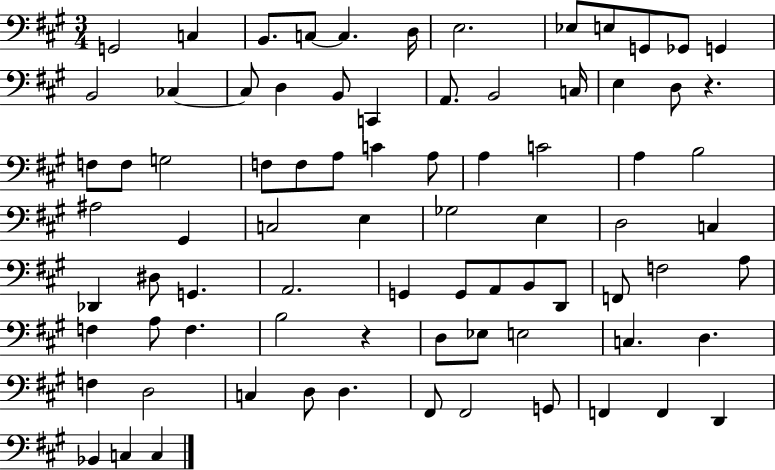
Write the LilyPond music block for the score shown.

{
  \clef bass
  \numericTimeSignature
  \time 3/4
  \key a \major
  g,2 c4 | b,8. c8~ c4. d16 | e2. | ees8 e8 g,8 ges,8 g,4 | \break b,2 ces4~ | ces8 d4 b,8 c,4 | a,8. b,2 c16 | e4 d8 r4. | \break f8 f8 g2 | f8 f8 a8 c'4 a8 | a4 c'2 | a4 b2 | \break ais2 gis,4 | c2 e4 | ges2 e4 | d2 c4 | \break des,4 dis8 g,4. | a,2. | g,4 g,8 a,8 b,8 d,8 | f,8 f2 a8 | \break f4 a8 f4. | b2 r4 | d8 ees8 e2 | c4. d4. | \break f4 d2 | c4 d8 d4. | fis,8 fis,2 g,8 | f,4 f,4 d,4 | \break bes,4 c4 c4 | \bar "|."
}